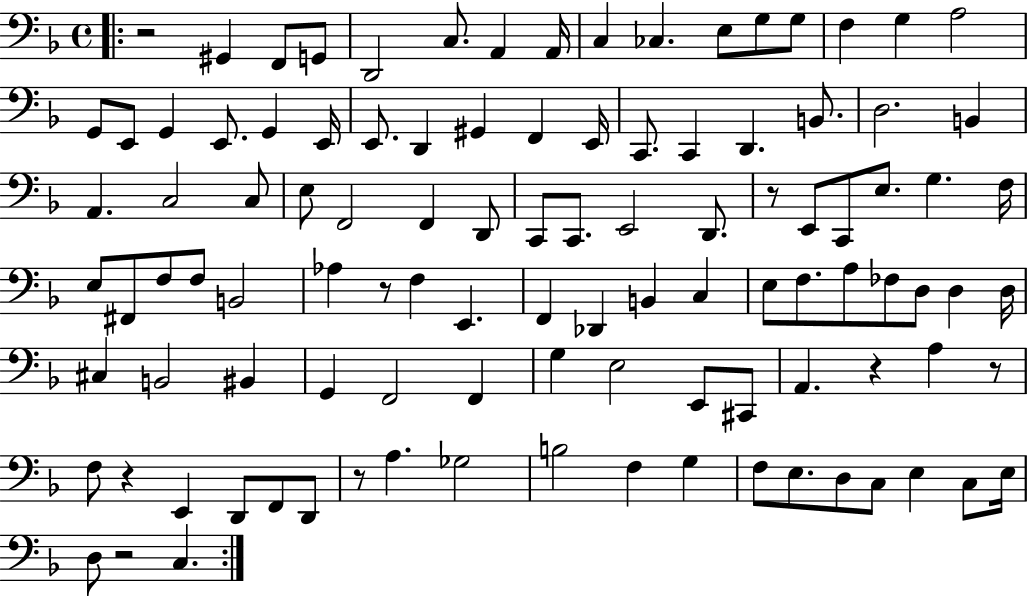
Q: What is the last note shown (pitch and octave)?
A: C3